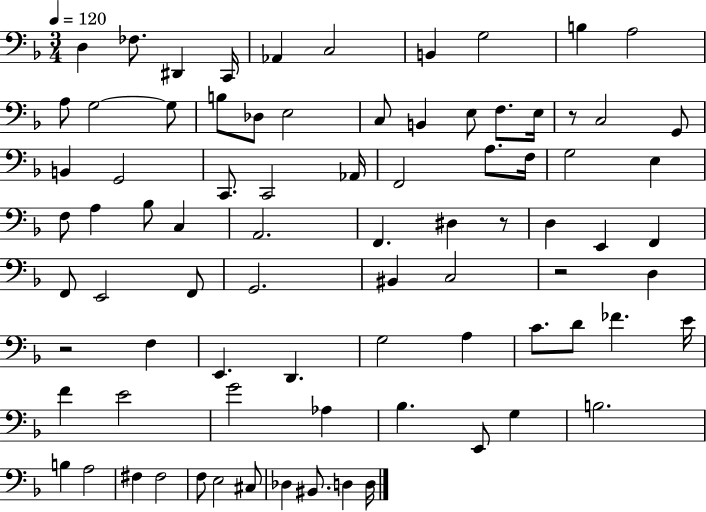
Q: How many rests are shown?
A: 4